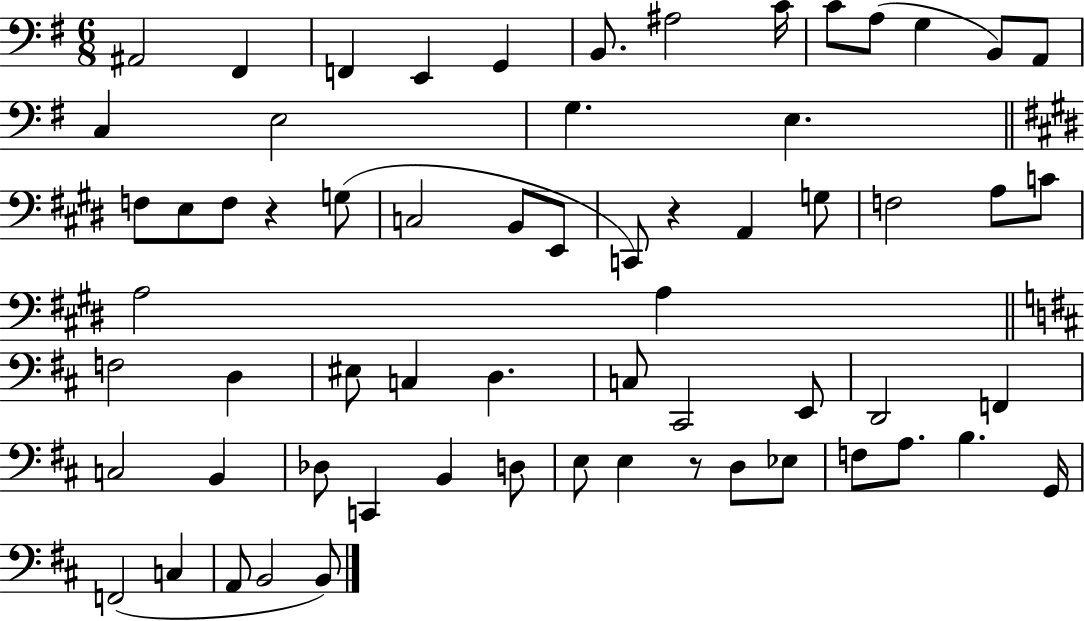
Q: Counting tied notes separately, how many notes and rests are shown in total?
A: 64